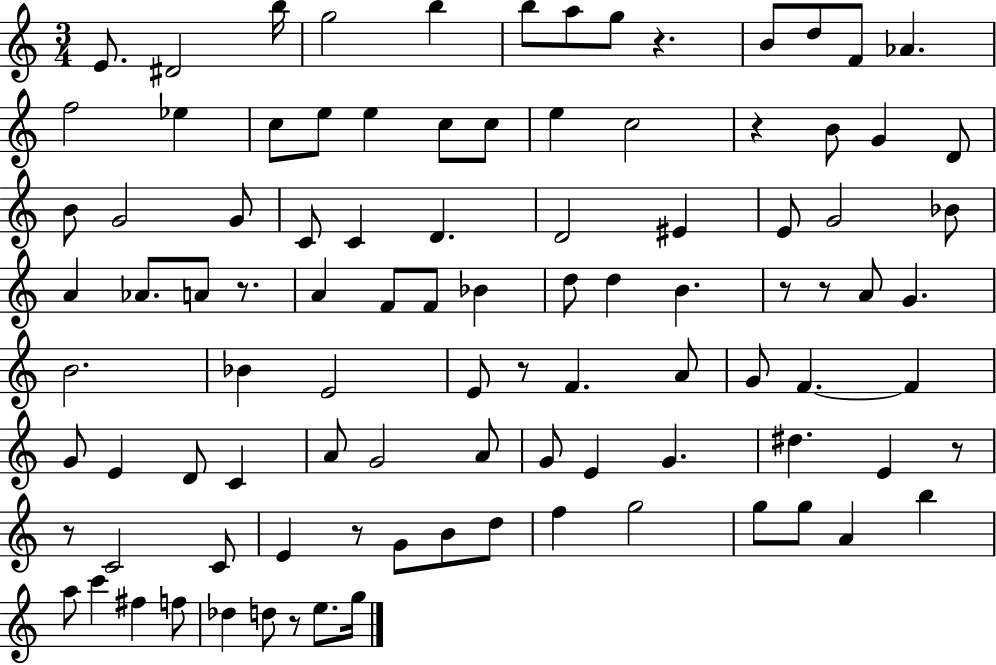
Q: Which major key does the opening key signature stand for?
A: C major